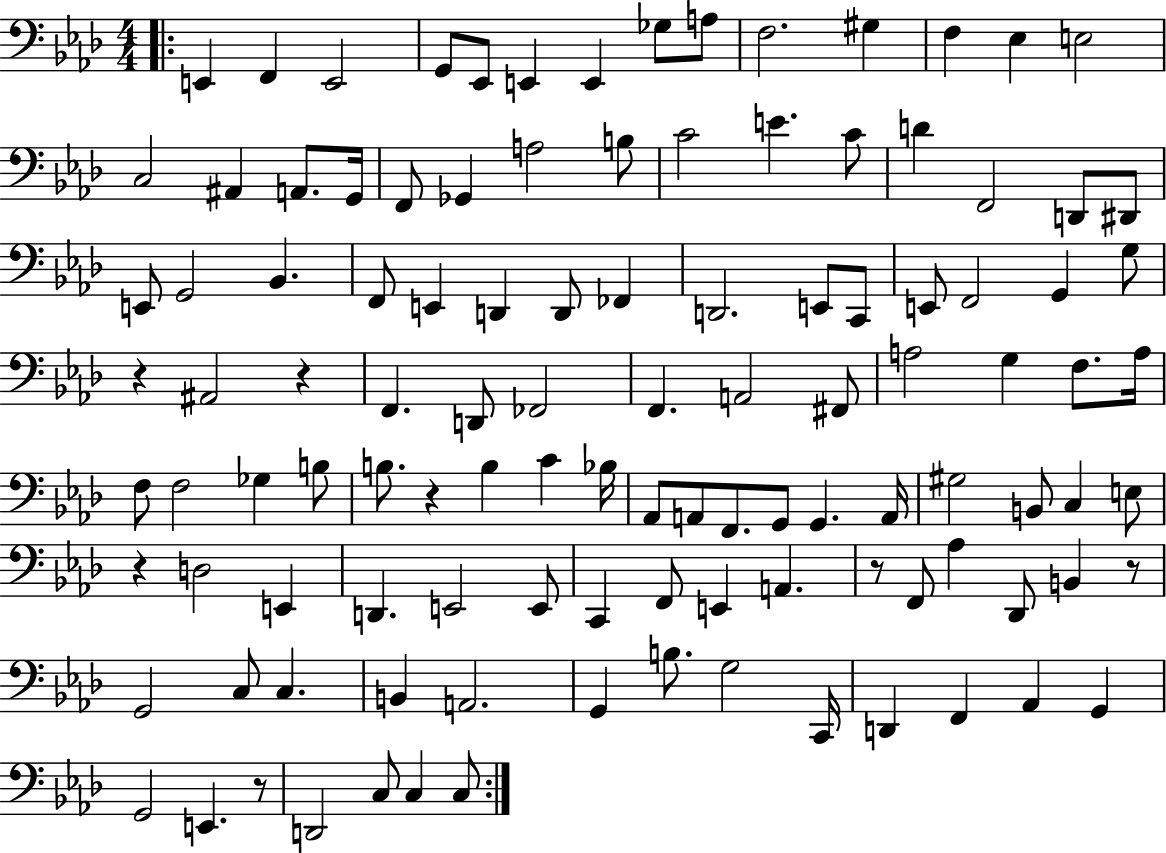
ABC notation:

X:1
T:
M:4/4
L:1/8
K:Ab clef=bass
|: =E,,2 F,,2 =E,,4 | G,, E,, =E,,2 =E,,2 _G, =A, | F,6 ^G,2 | F,2 E,2 =E,4 |
C,4 ^A,,2 =A,,3/2 G,,/2 | F,, _G,,2 =A,4 =B, | C4 =E3 C | =D2 F,,4 =D,, ^D,, |
=E,, G,,4 B,,3 | F,, =E,,2 =D,,2 =D,, _F,,2 | =D,,6 =E,, C,, | =E,, F,,4 G,,2 G, |
z2 ^A,,4 z2 | F,,3 =D,, _F,,4 | F,,3 =A,,4 ^F,, | =A,4 G,2 F,3/2 =A,/2 |
F, F,4 _G,2 =B, | =B,3/2 z2 =B,2 C2 _B,/2 | A,, =A,, F,,3/2 G,, G,,3 =A,,/2 | ^G,4 =B,, C,2 =E, |
z2 =D,4 =E,,2 | =D,,3 =E,,4 =E,, | C,,2 F,, =E,,2 =A,,3 | z F,, A,2 D,, =B,,2 z |
G,,4 C, C,3 | =B,,2 =A,,6 | G,,2 =B,3/2 G,4 C,,/2 | =D,,2 F,,2 A,,2 G,,2 |
G,,4 =E,,3 z | =D,,4 C, C,2 C, :|